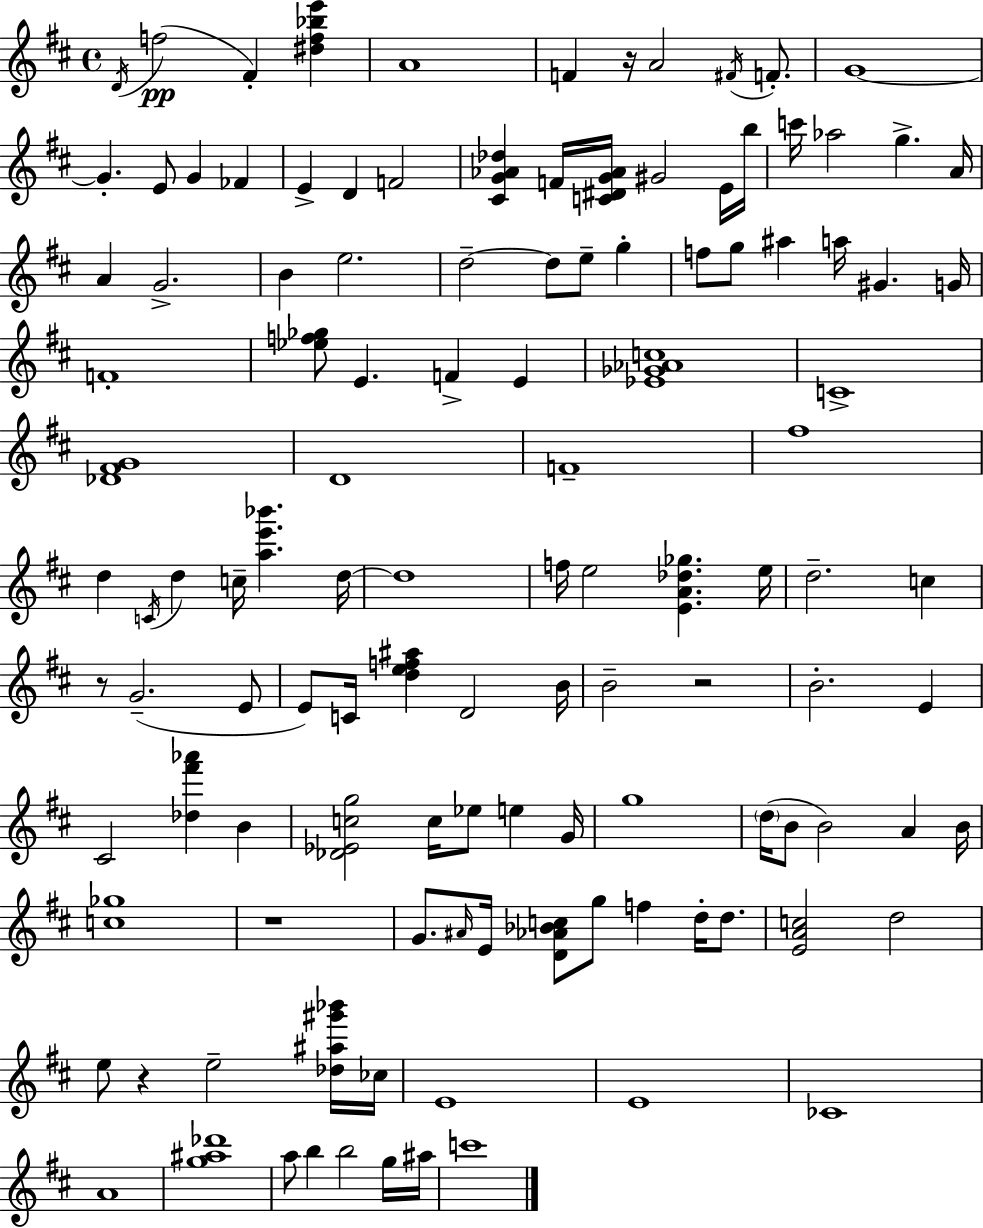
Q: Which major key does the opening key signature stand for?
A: D major